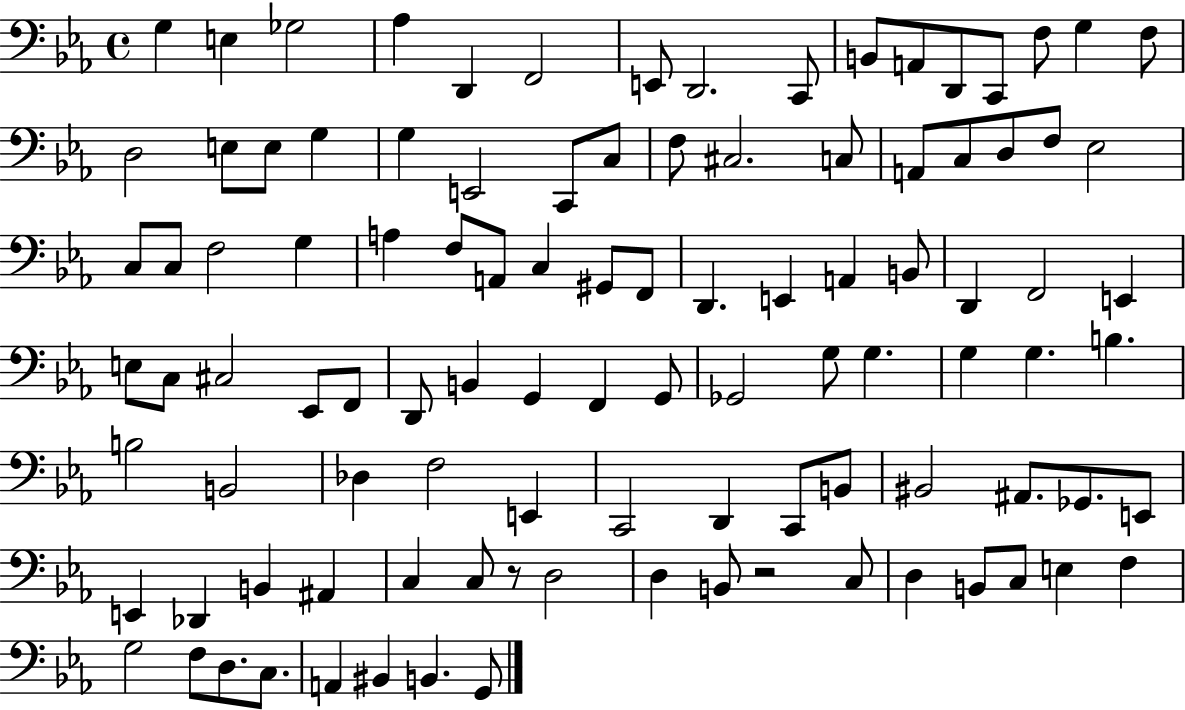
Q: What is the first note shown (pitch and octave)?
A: G3